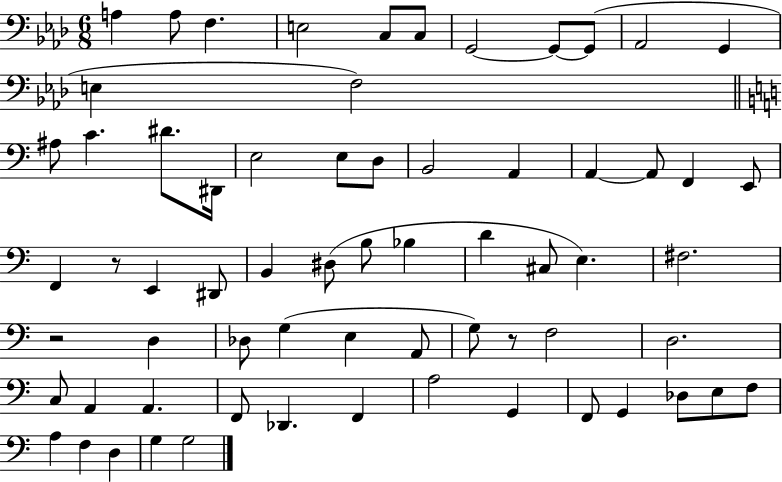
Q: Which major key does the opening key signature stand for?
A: Ab major